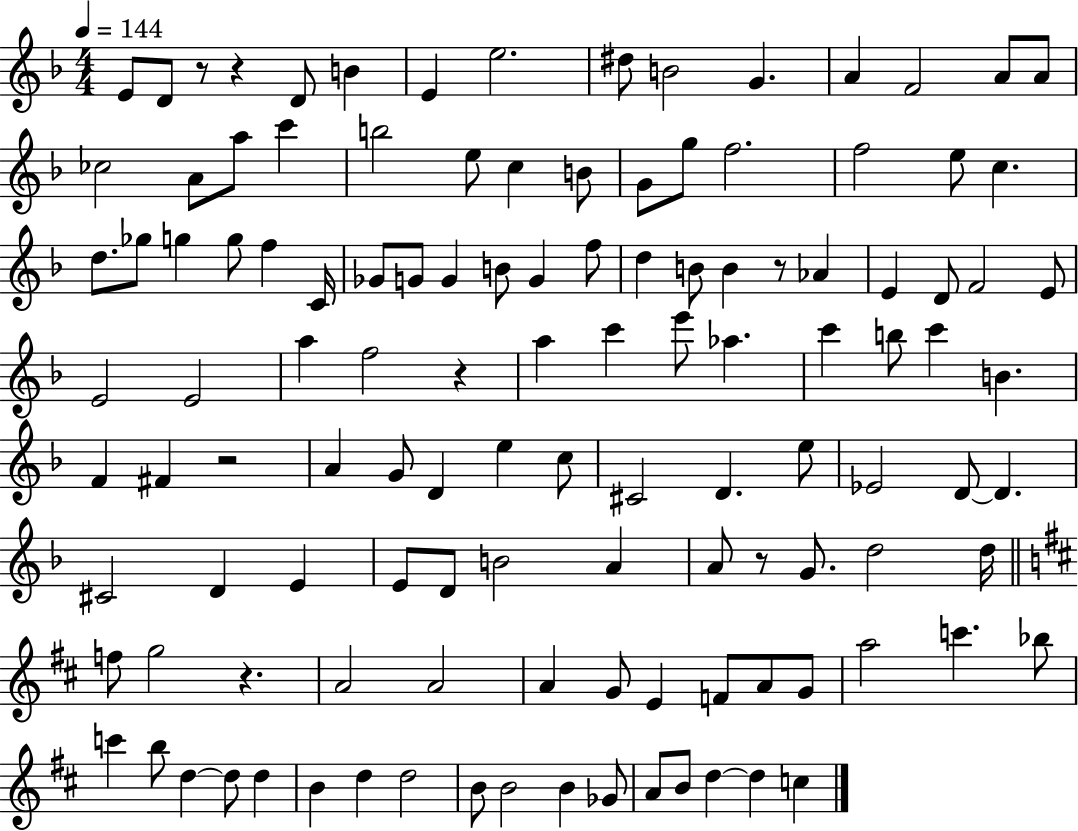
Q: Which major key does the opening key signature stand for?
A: F major